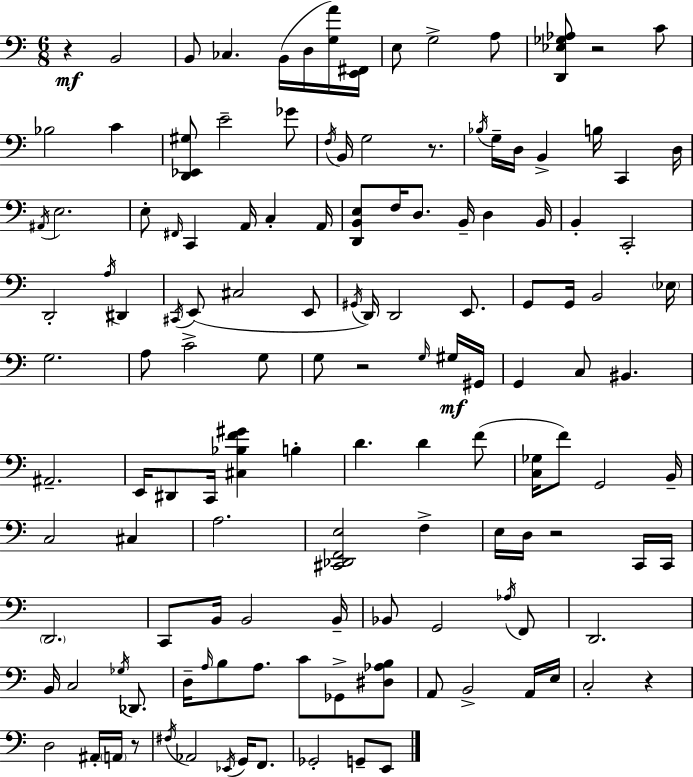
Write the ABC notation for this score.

X:1
T:
M:6/8
L:1/8
K:C clef=bass
!mf!z2 B,,4 | B,, _C,3 (B,,/2 D,/2 [G,A]/2) [E,,^F,,]/2 | E, !accent!G,4 A, | [D,,_E,_G,_A,] z4 C |
_B,4 C2 | [D,,_E,,^G,] !tenuto!=E4 _G | {/F,/2} B,,/2 G,4 z3/2 | {/_B,/2} !tenuto!G,/2 D,/2 !accent!=B,,2 =B,/2 C,,2 D,/2 |
{/^A,,/2} E,6 | .E, {^F,,/2} C,,2 A,,/2 .C,2 A,,/2 | [D,,B,,E,] F,/2 D,3/2 !tenuto!B,,/2 D,2 B,,/2 | .B,,2 .C,,4 |
.D,,4 {/A,/2} ^D,,2 | {/^C,,/2} (E,, ^C,4 E,, | {/^G,,/2} D,,/2) D,,4 E,,3/2 | G,, G,,/2 B,,4 _E,/2 |
G,6 | A, !accent!C4 G, | G, z4 {G,/2} !mf!^G,/2 ^G,,/2 | G,,2 C, ^B,,3 |
!tenuto!^A,,6 | E,,/2 ^D,, C,,/2 [^C,_B,F^G]2 .=B,2 | D3 D2 (F | [C,_G,]/2 F) =G,,4 !tenuto!B,,/2 |
C,4 ^C,2 | A,6 | [^C,,_D,,F,,E,]4 !accent!F,2 | E,/2 D,/2 z4 C,,/2 C,,/2 |
D,,6 | C,, B,,/2 B,,4 !tenuto!B,,/2 | _B,, G,,4 {/_A,/2} F,, | D,,6 |
B,,/2 C,4 {/_G,/2} _D,,3/2 | !tenuto!D,/2 {A,/2} B, A,3/2 C !accent!_G,, [^D,_A,B,] | A,, !accent!B,,4 A,,/2 E,/2 | .C,4 z2 |
D,4 .^A,,/2 =A,,/2 z | {/^F,/2} _A,,4 {/_E,,/2} G,,/2 =F,,3/2 | ._G,,4 !tenuto!=G,, E,, |]